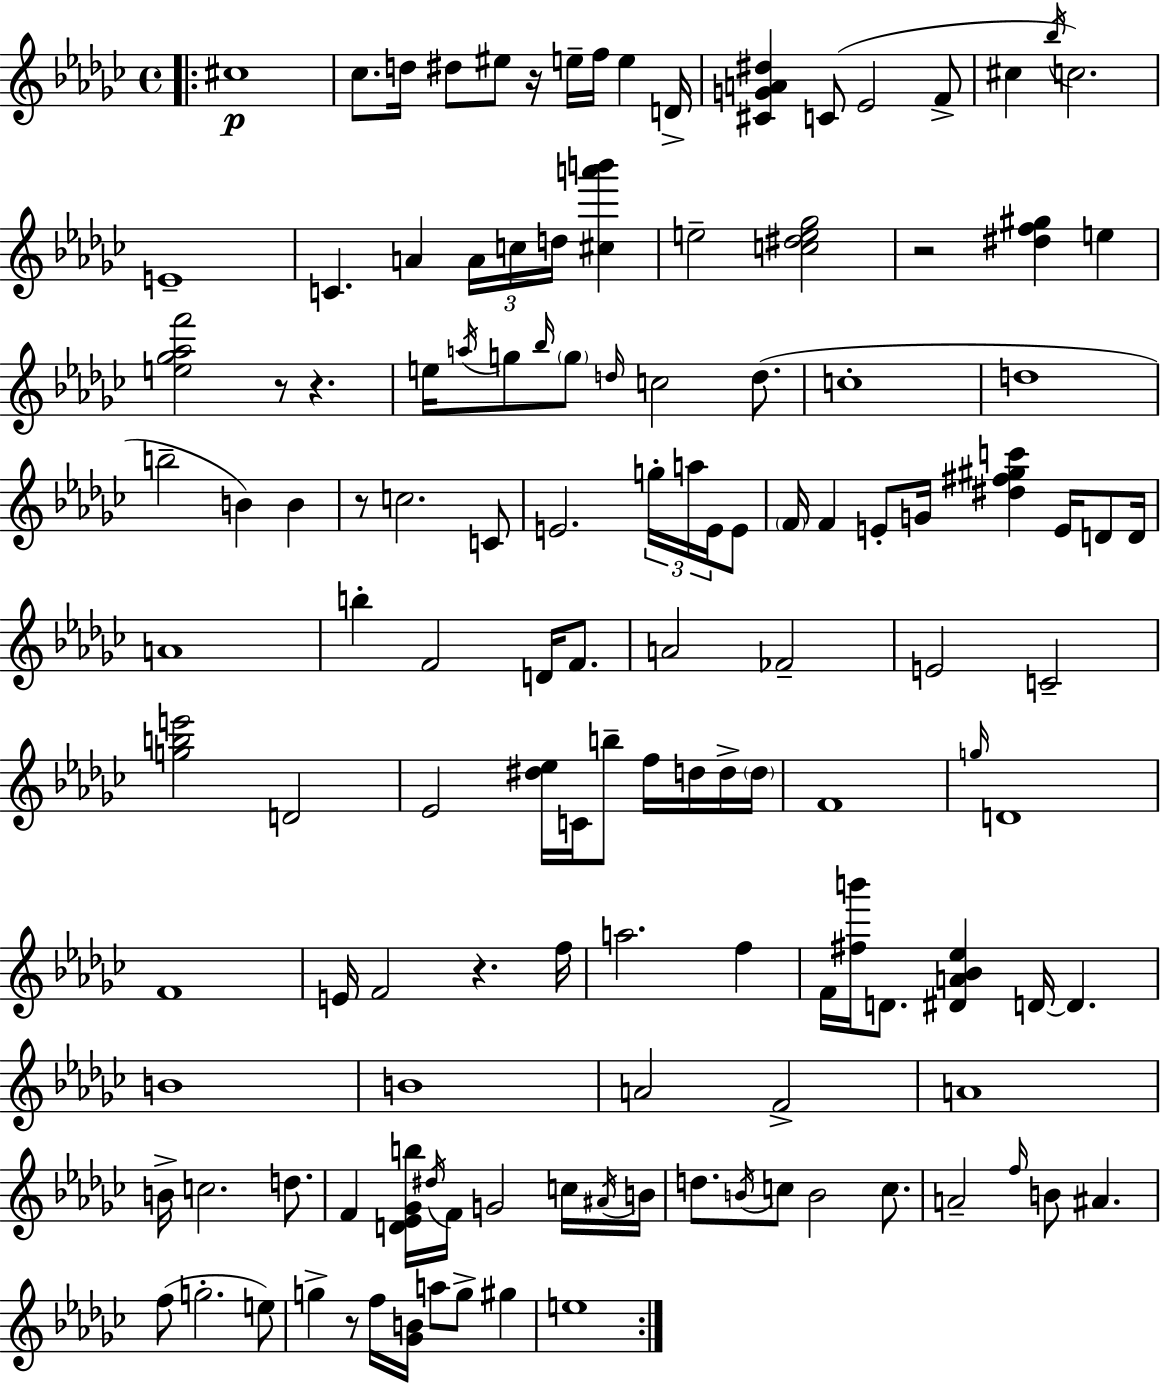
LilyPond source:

{
  \clef treble
  \time 4/4
  \defaultTimeSignature
  \key ees \minor
  \repeat volta 2 { \bar ".|:" cis''1\p | ces''8. d''16 dis''8 eis''8 r16 e''16-- f''16 e''4 d'16-> | <cis' g' a' dis''>4 c'8( ees'2 f'8-> | cis''4 \acciaccatura { bes''16 }) c''2. | \break e'1-- | c'4. a'4 \tuplet 3/2 { a'16 c''16 d''16 } <cis'' a''' b'''>4 | e''2-- <c'' dis'' e'' ges''>2 | r2 <dis'' f'' gis''>4 e''4 | \break <e'' ges'' aes'' f'''>2 r8 r4. | e''16 \acciaccatura { a''16 } g''8 \grace { bes''16 } \parenthesize g''8 \grace { d''16 } c''2 d''8.( | c''1-. | d''1 | \break b''2-- b'4) b'4 | r8 c''2. c'8 | e'2. \tuplet 3/2 { g''16-. a''16 e'16 } e'8 | \parenthesize f'16 f'4 e'8-. g'16 <dis'' fis'' gis'' c'''>4 e'16 d'8 d'16 | \break a'1 | b''4-. f'2 d'16 f'8. | a'2 fes'2-- | e'2 c'2-- | \break <g'' b'' e'''>2 d'2 | ees'2 <dis'' ees''>16 c'16 b''8-- f''16 d''16 d''16-> \parenthesize d''16 | f'1 | \grace { g''16 } d'1 | \break f'1 | e'16 f'2 r4. f''16 | a''2. f''4 | f'16 <fis'' b'''>16 d'8. <dis' a' bes' ees''>4 d'16~ d'4. | \break b'1 | b'1 | a'2 f'2-> | a'1 | \break b'16-> c''2. d''8. | f'4 <d' ees' ges' b''>16 \acciaccatura { dis''16 } f'16 g'2 c''16 \acciaccatura { ais'16 } b'16 | d''8. \acciaccatura { b'16 } c''8 b'2 c''8. | a'2-- \grace { f''16 } b'8 ais'4. | \break f''8( g''2.-. e''8) | g''4-> r8 f''16 <ges' b'>16 a''8 g''8-> gis''4 | e''1 | }
}